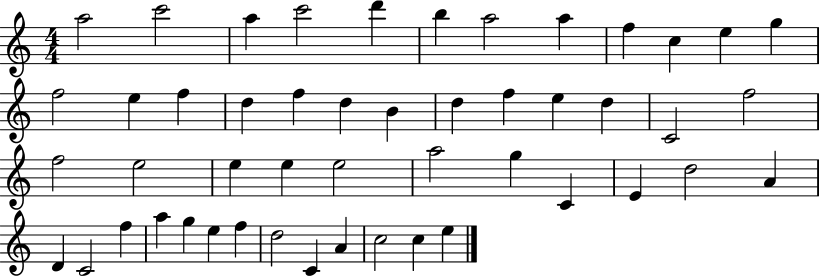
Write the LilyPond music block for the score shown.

{
  \clef treble
  \numericTimeSignature
  \time 4/4
  \key c \major
  a''2 c'''2 | a''4 c'''2 d'''4 | b''4 a''2 a''4 | f''4 c''4 e''4 g''4 | \break f''2 e''4 f''4 | d''4 f''4 d''4 b'4 | d''4 f''4 e''4 d''4 | c'2 f''2 | \break f''2 e''2 | e''4 e''4 e''2 | a''2 g''4 c'4 | e'4 d''2 a'4 | \break d'4 c'2 f''4 | a''4 g''4 e''4 f''4 | d''2 c'4 a'4 | c''2 c''4 e''4 | \break \bar "|."
}